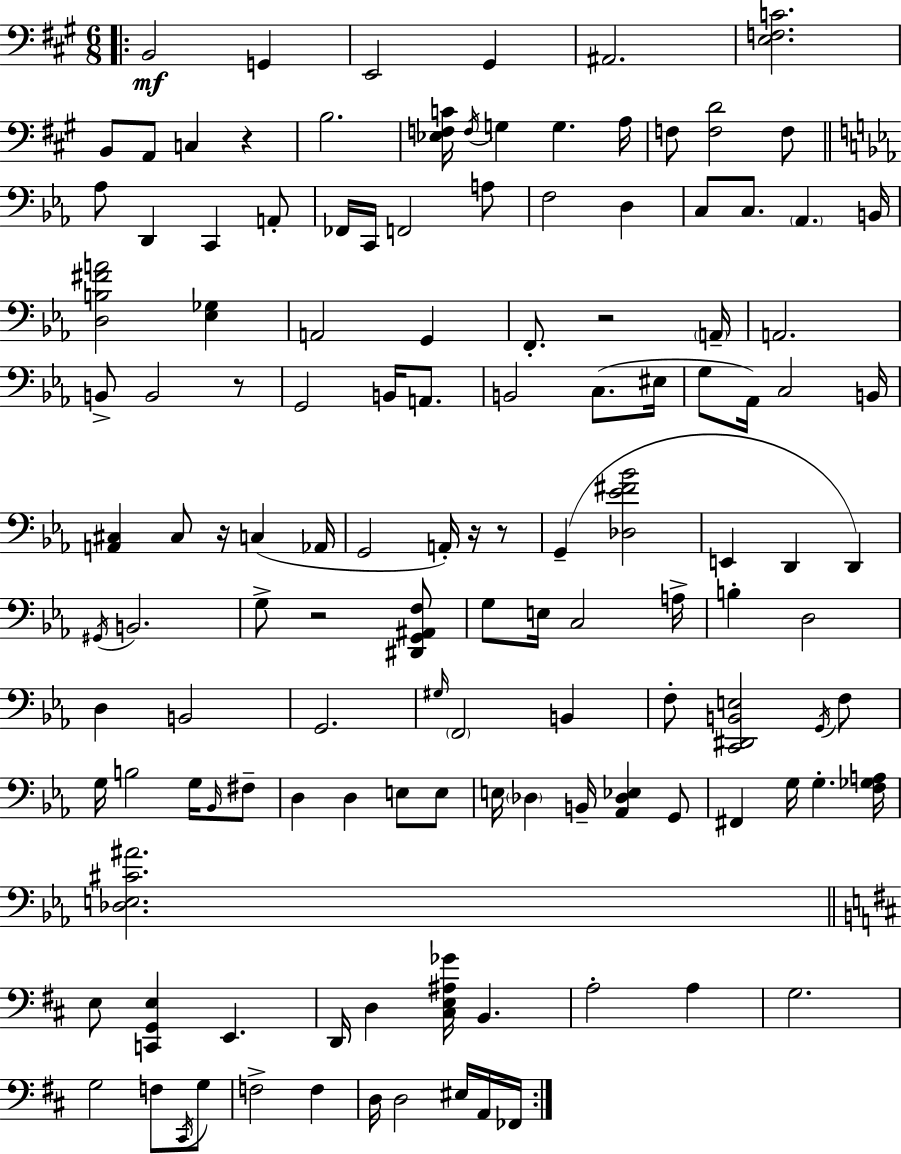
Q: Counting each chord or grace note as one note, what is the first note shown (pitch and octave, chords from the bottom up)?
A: B2